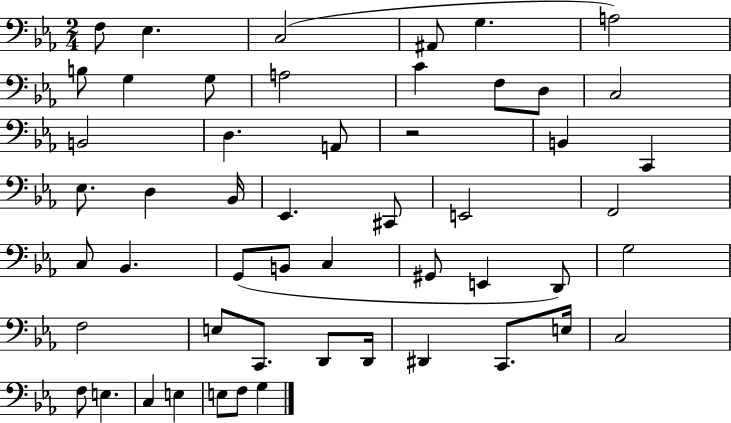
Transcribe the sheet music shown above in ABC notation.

X:1
T:
M:2/4
L:1/8
K:Eb clef=bass
F, E,3 | (C,4 | ^A,, G,3 | =A,4) |
=B, G,2 G, | =A,4 | C2 F, D, | C,4 |
=B,,4 | D,3 =A,, | z4 | =B,,2 C,,2 |
E,3/2 D,2 B,,/2 | E,,3 ^C,, | =E,,4 | F,,4 |
C, B,,3 | (G,, =B,, C,2 | ^G,, =E,,2 D,,) | G,4 |
F,4 | =E, C,,3/2 D,, D,,/2 | ^D,,2 C,,3/2 =E,/2 | C,4 |
F, =E,3 | C,2 =E,2 | =E, F, G,2 |]